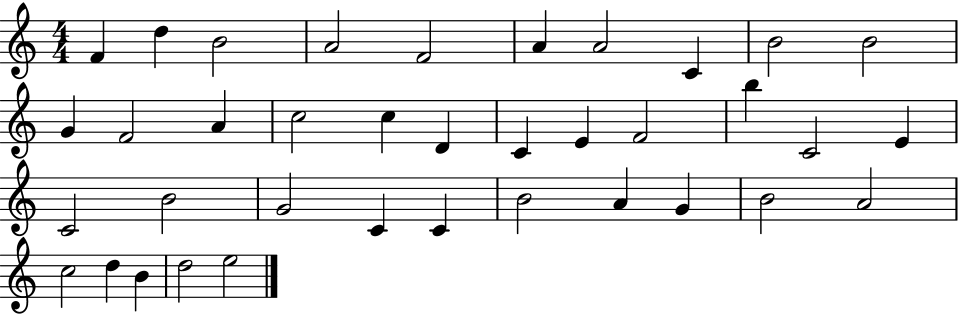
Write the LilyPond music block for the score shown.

{
  \clef treble
  \numericTimeSignature
  \time 4/4
  \key c \major
  f'4 d''4 b'2 | a'2 f'2 | a'4 a'2 c'4 | b'2 b'2 | \break g'4 f'2 a'4 | c''2 c''4 d'4 | c'4 e'4 f'2 | b''4 c'2 e'4 | \break c'2 b'2 | g'2 c'4 c'4 | b'2 a'4 g'4 | b'2 a'2 | \break c''2 d''4 b'4 | d''2 e''2 | \bar "|."
}